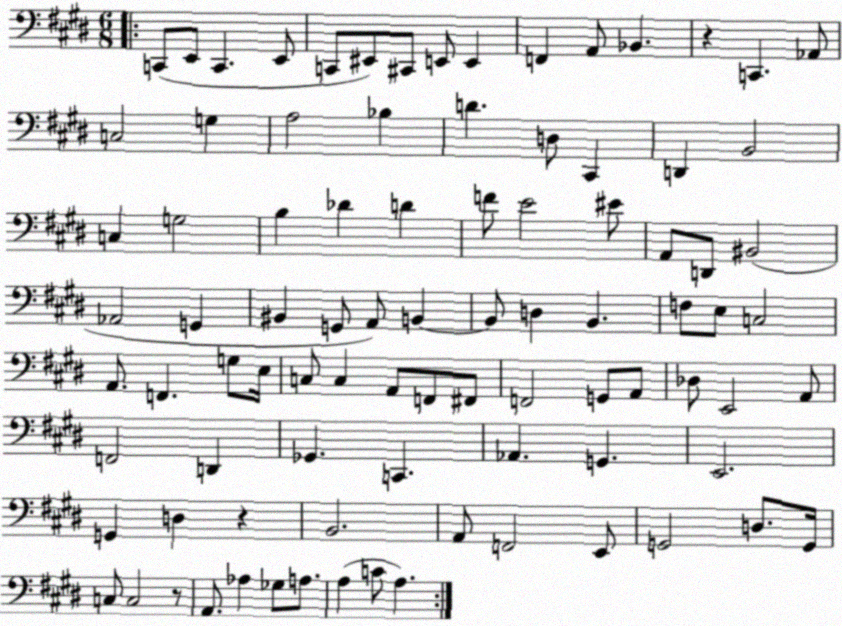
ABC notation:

X:1
T:
M:6/8
L:1/8
K:E clef=bass
|: (=C,, E,, =C,,3 E,, | =C,, ^E,,) ^C,, =E,, =E,,2 | =F,,2 A,, _B,,3 | z2 =C,,3 _A,, |
=C,4 =G,2 | A,4 _B,2 | =D3 =D, C,,2 | =D,,2 B,,4 |
=C,2 =G,4 | B,2 _D2 =D2 | =F E4 ^E | A,, =D,, (^B,,4 |
_A,,4 =G,,2 | ^B,,2 =G,, A,,) =B,,2- | B,, =D,2 B,,3 | =F, E, =C,4 |
A,,3/2 =F,,3 =G, E,/2 | =C, =C,2 A,, =F,, ^F,, | =F,,4 =G,, A,, | _D, E,,4 A,, |
=F,,4 =D,,2 | _G,,3 =C,,3 | _A,,3 =G,,3 | E,,6 |
=G,,2 =D,2 z2 | B,,6 | A,, =F,,4 E,, | =G,,4 =D,3/2 =G,,/2 |
=C, =C,4 z | A,,3/2 _A,2 _G, =A,3/2 | (A,2 =C A,3) :|